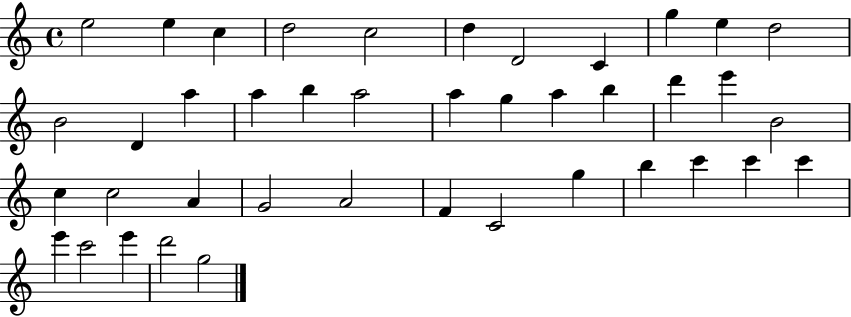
{
  \clef treble
  \time 4/4
  \defaultTimeSignature
  \key c \major
  e''2 e''4 c''4 | d''2 c''2 | d''4 d'2 c'4 | g''4 e''4 d''2 | \break b'2 d'4 a''4 | a''4 b''4 a''2 | a''4 g''4 a''4 b''4 | d'''4 e'''4 b'2 | \break c''4 c''2 a'4 | g'2 a'2 | f'4 c'2 g''4 | b''4 c'''4 c'''4 c'''4 | \break e'''4 c'''2 e'''4 | d'''2 g''2 | \bar "|."
}